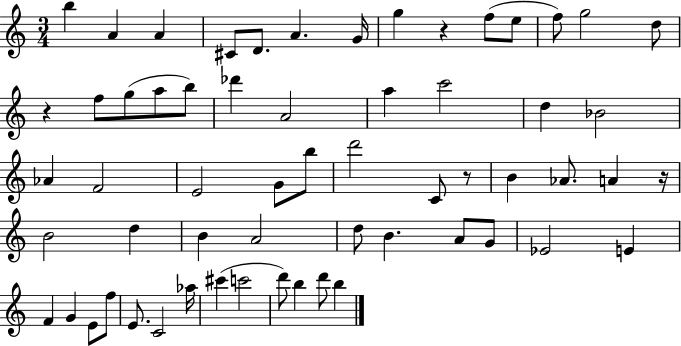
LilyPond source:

{
  \clef treble
  \numericTimeSignature
  \time 3/4
  \key c \major
  b''4 a'4 a'4 | cis'8 d'8. a'4. g'16 | g''4 r4 f''8( e''8 | f''8) g''2 d''8 | \break r4 f''8 g''8( a''8 b''8) | des'''4 a'2 | a''4 c'''2 | d''4 bes'2 | \break aes'4 f'2 | e'2 g'8 b''8 | d'''2 c'8 r8 | b'4 aes'8. a'4 r16 | \break b'2 d''4 | b'4 a'2 | d''8 b'4. a'8 g'8 | ees'2 e'4 | \break f'4 g'4 e'8 f''8 | e'8. c'2 aes''16 | cis'''4( c'''2 | d'''8) b''4 d'''8 b''4 | \break \bar "|."
}